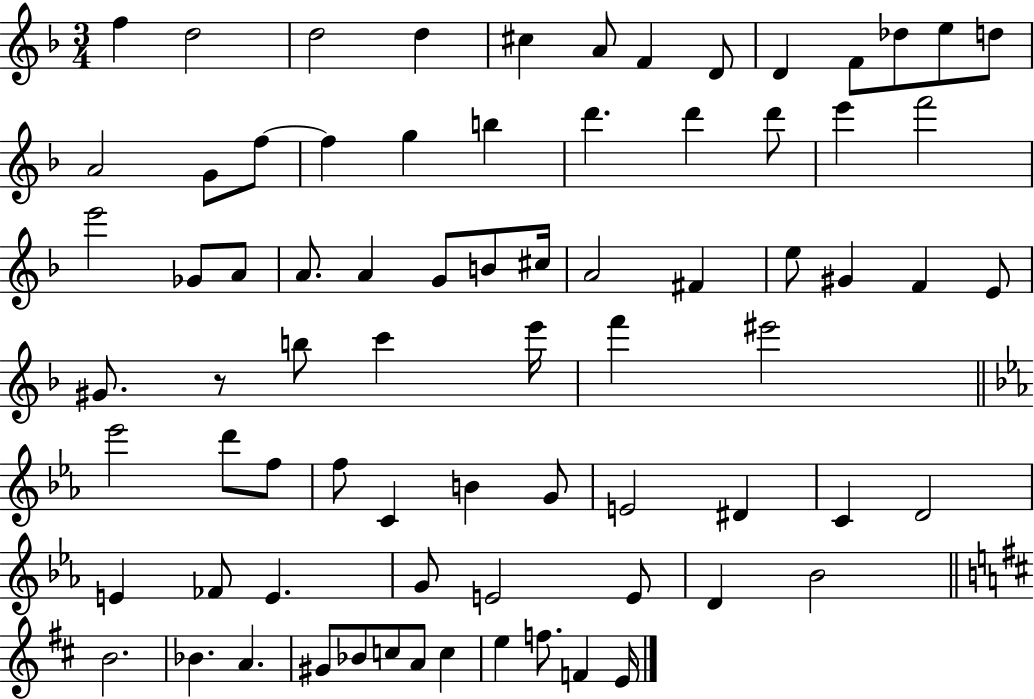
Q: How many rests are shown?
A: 1